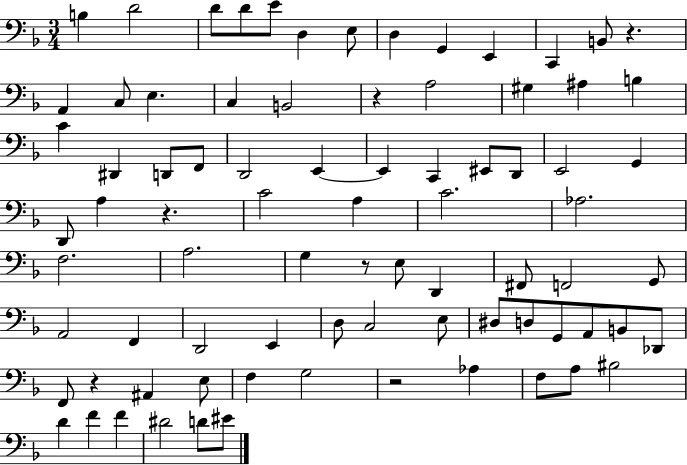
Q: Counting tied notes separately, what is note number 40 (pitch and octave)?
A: F3